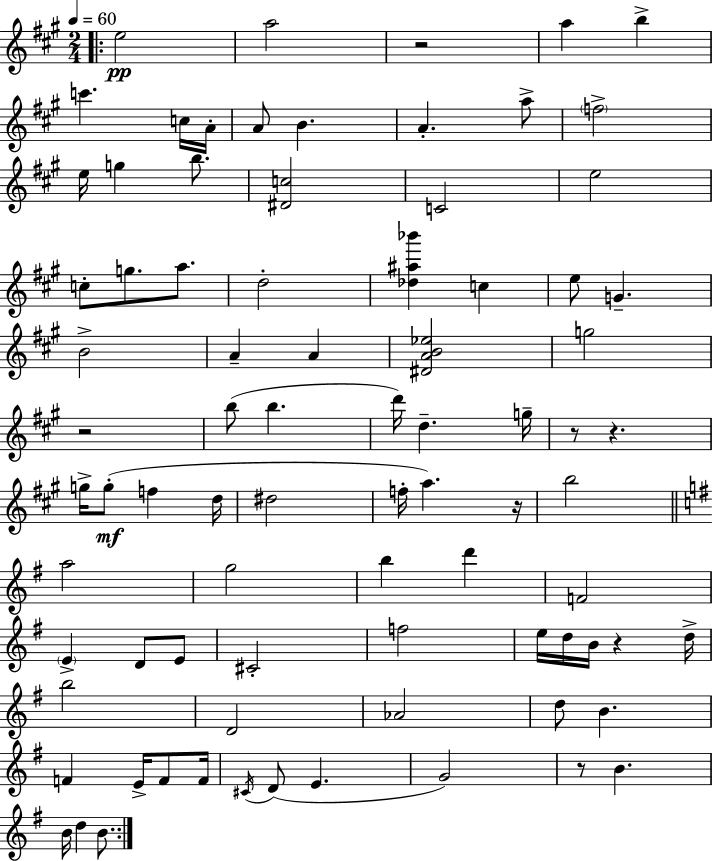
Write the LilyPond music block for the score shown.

{
  \clef treble
  \numericTimeSignature
  \time 2/4
  \key a \major
  \tempo 4 = 60
  \repeat volta 2 { \bar ".|:" e''2\pp | a''2 | r2 | a''4 b''4-> | \break c'''4. c''16 a'16-. | a'8 b'4. | a'4.-. a''8-> | \parenthesize f''2-> | \break e''16 g''4 b''8. | <dis' c''>2 | c'2 | e''2 | \break c''8-. g''8. a''8. | d''2-. | <des'' ais'' bes'''>4 c''4 | e''8 g'4.-- | \break b'2-> | a'4-- a'4 | <dis' a' b' ees''>2 | g''2 | \break r2 | b''8( b''4. | d'''16) d''4.-- g''16-- | r8 r4. | \break g''16-> g''8-.(\mf f''4 d''16 | dis''2 | f''16-. a''4.) r16 | b''2 | \break \bar "||" \break \key e \minor a''2 | g''2 | b''4 d'''4 | f'2 | \break \parenthesize e'4-> d'8 e'8 | cis'2-. | f''2 | e''16 d''16 b'16 r4 d''16-> | \break b''2 | d'2 | aes'2 | d''8 b'4. | \break f'4 e'16-> f'8 f'16 | \acciaccatura { cis'16 }( d'8 e'4. | g'2) | r8 b'4. | \break b'16 d''4 b'8. | }
}